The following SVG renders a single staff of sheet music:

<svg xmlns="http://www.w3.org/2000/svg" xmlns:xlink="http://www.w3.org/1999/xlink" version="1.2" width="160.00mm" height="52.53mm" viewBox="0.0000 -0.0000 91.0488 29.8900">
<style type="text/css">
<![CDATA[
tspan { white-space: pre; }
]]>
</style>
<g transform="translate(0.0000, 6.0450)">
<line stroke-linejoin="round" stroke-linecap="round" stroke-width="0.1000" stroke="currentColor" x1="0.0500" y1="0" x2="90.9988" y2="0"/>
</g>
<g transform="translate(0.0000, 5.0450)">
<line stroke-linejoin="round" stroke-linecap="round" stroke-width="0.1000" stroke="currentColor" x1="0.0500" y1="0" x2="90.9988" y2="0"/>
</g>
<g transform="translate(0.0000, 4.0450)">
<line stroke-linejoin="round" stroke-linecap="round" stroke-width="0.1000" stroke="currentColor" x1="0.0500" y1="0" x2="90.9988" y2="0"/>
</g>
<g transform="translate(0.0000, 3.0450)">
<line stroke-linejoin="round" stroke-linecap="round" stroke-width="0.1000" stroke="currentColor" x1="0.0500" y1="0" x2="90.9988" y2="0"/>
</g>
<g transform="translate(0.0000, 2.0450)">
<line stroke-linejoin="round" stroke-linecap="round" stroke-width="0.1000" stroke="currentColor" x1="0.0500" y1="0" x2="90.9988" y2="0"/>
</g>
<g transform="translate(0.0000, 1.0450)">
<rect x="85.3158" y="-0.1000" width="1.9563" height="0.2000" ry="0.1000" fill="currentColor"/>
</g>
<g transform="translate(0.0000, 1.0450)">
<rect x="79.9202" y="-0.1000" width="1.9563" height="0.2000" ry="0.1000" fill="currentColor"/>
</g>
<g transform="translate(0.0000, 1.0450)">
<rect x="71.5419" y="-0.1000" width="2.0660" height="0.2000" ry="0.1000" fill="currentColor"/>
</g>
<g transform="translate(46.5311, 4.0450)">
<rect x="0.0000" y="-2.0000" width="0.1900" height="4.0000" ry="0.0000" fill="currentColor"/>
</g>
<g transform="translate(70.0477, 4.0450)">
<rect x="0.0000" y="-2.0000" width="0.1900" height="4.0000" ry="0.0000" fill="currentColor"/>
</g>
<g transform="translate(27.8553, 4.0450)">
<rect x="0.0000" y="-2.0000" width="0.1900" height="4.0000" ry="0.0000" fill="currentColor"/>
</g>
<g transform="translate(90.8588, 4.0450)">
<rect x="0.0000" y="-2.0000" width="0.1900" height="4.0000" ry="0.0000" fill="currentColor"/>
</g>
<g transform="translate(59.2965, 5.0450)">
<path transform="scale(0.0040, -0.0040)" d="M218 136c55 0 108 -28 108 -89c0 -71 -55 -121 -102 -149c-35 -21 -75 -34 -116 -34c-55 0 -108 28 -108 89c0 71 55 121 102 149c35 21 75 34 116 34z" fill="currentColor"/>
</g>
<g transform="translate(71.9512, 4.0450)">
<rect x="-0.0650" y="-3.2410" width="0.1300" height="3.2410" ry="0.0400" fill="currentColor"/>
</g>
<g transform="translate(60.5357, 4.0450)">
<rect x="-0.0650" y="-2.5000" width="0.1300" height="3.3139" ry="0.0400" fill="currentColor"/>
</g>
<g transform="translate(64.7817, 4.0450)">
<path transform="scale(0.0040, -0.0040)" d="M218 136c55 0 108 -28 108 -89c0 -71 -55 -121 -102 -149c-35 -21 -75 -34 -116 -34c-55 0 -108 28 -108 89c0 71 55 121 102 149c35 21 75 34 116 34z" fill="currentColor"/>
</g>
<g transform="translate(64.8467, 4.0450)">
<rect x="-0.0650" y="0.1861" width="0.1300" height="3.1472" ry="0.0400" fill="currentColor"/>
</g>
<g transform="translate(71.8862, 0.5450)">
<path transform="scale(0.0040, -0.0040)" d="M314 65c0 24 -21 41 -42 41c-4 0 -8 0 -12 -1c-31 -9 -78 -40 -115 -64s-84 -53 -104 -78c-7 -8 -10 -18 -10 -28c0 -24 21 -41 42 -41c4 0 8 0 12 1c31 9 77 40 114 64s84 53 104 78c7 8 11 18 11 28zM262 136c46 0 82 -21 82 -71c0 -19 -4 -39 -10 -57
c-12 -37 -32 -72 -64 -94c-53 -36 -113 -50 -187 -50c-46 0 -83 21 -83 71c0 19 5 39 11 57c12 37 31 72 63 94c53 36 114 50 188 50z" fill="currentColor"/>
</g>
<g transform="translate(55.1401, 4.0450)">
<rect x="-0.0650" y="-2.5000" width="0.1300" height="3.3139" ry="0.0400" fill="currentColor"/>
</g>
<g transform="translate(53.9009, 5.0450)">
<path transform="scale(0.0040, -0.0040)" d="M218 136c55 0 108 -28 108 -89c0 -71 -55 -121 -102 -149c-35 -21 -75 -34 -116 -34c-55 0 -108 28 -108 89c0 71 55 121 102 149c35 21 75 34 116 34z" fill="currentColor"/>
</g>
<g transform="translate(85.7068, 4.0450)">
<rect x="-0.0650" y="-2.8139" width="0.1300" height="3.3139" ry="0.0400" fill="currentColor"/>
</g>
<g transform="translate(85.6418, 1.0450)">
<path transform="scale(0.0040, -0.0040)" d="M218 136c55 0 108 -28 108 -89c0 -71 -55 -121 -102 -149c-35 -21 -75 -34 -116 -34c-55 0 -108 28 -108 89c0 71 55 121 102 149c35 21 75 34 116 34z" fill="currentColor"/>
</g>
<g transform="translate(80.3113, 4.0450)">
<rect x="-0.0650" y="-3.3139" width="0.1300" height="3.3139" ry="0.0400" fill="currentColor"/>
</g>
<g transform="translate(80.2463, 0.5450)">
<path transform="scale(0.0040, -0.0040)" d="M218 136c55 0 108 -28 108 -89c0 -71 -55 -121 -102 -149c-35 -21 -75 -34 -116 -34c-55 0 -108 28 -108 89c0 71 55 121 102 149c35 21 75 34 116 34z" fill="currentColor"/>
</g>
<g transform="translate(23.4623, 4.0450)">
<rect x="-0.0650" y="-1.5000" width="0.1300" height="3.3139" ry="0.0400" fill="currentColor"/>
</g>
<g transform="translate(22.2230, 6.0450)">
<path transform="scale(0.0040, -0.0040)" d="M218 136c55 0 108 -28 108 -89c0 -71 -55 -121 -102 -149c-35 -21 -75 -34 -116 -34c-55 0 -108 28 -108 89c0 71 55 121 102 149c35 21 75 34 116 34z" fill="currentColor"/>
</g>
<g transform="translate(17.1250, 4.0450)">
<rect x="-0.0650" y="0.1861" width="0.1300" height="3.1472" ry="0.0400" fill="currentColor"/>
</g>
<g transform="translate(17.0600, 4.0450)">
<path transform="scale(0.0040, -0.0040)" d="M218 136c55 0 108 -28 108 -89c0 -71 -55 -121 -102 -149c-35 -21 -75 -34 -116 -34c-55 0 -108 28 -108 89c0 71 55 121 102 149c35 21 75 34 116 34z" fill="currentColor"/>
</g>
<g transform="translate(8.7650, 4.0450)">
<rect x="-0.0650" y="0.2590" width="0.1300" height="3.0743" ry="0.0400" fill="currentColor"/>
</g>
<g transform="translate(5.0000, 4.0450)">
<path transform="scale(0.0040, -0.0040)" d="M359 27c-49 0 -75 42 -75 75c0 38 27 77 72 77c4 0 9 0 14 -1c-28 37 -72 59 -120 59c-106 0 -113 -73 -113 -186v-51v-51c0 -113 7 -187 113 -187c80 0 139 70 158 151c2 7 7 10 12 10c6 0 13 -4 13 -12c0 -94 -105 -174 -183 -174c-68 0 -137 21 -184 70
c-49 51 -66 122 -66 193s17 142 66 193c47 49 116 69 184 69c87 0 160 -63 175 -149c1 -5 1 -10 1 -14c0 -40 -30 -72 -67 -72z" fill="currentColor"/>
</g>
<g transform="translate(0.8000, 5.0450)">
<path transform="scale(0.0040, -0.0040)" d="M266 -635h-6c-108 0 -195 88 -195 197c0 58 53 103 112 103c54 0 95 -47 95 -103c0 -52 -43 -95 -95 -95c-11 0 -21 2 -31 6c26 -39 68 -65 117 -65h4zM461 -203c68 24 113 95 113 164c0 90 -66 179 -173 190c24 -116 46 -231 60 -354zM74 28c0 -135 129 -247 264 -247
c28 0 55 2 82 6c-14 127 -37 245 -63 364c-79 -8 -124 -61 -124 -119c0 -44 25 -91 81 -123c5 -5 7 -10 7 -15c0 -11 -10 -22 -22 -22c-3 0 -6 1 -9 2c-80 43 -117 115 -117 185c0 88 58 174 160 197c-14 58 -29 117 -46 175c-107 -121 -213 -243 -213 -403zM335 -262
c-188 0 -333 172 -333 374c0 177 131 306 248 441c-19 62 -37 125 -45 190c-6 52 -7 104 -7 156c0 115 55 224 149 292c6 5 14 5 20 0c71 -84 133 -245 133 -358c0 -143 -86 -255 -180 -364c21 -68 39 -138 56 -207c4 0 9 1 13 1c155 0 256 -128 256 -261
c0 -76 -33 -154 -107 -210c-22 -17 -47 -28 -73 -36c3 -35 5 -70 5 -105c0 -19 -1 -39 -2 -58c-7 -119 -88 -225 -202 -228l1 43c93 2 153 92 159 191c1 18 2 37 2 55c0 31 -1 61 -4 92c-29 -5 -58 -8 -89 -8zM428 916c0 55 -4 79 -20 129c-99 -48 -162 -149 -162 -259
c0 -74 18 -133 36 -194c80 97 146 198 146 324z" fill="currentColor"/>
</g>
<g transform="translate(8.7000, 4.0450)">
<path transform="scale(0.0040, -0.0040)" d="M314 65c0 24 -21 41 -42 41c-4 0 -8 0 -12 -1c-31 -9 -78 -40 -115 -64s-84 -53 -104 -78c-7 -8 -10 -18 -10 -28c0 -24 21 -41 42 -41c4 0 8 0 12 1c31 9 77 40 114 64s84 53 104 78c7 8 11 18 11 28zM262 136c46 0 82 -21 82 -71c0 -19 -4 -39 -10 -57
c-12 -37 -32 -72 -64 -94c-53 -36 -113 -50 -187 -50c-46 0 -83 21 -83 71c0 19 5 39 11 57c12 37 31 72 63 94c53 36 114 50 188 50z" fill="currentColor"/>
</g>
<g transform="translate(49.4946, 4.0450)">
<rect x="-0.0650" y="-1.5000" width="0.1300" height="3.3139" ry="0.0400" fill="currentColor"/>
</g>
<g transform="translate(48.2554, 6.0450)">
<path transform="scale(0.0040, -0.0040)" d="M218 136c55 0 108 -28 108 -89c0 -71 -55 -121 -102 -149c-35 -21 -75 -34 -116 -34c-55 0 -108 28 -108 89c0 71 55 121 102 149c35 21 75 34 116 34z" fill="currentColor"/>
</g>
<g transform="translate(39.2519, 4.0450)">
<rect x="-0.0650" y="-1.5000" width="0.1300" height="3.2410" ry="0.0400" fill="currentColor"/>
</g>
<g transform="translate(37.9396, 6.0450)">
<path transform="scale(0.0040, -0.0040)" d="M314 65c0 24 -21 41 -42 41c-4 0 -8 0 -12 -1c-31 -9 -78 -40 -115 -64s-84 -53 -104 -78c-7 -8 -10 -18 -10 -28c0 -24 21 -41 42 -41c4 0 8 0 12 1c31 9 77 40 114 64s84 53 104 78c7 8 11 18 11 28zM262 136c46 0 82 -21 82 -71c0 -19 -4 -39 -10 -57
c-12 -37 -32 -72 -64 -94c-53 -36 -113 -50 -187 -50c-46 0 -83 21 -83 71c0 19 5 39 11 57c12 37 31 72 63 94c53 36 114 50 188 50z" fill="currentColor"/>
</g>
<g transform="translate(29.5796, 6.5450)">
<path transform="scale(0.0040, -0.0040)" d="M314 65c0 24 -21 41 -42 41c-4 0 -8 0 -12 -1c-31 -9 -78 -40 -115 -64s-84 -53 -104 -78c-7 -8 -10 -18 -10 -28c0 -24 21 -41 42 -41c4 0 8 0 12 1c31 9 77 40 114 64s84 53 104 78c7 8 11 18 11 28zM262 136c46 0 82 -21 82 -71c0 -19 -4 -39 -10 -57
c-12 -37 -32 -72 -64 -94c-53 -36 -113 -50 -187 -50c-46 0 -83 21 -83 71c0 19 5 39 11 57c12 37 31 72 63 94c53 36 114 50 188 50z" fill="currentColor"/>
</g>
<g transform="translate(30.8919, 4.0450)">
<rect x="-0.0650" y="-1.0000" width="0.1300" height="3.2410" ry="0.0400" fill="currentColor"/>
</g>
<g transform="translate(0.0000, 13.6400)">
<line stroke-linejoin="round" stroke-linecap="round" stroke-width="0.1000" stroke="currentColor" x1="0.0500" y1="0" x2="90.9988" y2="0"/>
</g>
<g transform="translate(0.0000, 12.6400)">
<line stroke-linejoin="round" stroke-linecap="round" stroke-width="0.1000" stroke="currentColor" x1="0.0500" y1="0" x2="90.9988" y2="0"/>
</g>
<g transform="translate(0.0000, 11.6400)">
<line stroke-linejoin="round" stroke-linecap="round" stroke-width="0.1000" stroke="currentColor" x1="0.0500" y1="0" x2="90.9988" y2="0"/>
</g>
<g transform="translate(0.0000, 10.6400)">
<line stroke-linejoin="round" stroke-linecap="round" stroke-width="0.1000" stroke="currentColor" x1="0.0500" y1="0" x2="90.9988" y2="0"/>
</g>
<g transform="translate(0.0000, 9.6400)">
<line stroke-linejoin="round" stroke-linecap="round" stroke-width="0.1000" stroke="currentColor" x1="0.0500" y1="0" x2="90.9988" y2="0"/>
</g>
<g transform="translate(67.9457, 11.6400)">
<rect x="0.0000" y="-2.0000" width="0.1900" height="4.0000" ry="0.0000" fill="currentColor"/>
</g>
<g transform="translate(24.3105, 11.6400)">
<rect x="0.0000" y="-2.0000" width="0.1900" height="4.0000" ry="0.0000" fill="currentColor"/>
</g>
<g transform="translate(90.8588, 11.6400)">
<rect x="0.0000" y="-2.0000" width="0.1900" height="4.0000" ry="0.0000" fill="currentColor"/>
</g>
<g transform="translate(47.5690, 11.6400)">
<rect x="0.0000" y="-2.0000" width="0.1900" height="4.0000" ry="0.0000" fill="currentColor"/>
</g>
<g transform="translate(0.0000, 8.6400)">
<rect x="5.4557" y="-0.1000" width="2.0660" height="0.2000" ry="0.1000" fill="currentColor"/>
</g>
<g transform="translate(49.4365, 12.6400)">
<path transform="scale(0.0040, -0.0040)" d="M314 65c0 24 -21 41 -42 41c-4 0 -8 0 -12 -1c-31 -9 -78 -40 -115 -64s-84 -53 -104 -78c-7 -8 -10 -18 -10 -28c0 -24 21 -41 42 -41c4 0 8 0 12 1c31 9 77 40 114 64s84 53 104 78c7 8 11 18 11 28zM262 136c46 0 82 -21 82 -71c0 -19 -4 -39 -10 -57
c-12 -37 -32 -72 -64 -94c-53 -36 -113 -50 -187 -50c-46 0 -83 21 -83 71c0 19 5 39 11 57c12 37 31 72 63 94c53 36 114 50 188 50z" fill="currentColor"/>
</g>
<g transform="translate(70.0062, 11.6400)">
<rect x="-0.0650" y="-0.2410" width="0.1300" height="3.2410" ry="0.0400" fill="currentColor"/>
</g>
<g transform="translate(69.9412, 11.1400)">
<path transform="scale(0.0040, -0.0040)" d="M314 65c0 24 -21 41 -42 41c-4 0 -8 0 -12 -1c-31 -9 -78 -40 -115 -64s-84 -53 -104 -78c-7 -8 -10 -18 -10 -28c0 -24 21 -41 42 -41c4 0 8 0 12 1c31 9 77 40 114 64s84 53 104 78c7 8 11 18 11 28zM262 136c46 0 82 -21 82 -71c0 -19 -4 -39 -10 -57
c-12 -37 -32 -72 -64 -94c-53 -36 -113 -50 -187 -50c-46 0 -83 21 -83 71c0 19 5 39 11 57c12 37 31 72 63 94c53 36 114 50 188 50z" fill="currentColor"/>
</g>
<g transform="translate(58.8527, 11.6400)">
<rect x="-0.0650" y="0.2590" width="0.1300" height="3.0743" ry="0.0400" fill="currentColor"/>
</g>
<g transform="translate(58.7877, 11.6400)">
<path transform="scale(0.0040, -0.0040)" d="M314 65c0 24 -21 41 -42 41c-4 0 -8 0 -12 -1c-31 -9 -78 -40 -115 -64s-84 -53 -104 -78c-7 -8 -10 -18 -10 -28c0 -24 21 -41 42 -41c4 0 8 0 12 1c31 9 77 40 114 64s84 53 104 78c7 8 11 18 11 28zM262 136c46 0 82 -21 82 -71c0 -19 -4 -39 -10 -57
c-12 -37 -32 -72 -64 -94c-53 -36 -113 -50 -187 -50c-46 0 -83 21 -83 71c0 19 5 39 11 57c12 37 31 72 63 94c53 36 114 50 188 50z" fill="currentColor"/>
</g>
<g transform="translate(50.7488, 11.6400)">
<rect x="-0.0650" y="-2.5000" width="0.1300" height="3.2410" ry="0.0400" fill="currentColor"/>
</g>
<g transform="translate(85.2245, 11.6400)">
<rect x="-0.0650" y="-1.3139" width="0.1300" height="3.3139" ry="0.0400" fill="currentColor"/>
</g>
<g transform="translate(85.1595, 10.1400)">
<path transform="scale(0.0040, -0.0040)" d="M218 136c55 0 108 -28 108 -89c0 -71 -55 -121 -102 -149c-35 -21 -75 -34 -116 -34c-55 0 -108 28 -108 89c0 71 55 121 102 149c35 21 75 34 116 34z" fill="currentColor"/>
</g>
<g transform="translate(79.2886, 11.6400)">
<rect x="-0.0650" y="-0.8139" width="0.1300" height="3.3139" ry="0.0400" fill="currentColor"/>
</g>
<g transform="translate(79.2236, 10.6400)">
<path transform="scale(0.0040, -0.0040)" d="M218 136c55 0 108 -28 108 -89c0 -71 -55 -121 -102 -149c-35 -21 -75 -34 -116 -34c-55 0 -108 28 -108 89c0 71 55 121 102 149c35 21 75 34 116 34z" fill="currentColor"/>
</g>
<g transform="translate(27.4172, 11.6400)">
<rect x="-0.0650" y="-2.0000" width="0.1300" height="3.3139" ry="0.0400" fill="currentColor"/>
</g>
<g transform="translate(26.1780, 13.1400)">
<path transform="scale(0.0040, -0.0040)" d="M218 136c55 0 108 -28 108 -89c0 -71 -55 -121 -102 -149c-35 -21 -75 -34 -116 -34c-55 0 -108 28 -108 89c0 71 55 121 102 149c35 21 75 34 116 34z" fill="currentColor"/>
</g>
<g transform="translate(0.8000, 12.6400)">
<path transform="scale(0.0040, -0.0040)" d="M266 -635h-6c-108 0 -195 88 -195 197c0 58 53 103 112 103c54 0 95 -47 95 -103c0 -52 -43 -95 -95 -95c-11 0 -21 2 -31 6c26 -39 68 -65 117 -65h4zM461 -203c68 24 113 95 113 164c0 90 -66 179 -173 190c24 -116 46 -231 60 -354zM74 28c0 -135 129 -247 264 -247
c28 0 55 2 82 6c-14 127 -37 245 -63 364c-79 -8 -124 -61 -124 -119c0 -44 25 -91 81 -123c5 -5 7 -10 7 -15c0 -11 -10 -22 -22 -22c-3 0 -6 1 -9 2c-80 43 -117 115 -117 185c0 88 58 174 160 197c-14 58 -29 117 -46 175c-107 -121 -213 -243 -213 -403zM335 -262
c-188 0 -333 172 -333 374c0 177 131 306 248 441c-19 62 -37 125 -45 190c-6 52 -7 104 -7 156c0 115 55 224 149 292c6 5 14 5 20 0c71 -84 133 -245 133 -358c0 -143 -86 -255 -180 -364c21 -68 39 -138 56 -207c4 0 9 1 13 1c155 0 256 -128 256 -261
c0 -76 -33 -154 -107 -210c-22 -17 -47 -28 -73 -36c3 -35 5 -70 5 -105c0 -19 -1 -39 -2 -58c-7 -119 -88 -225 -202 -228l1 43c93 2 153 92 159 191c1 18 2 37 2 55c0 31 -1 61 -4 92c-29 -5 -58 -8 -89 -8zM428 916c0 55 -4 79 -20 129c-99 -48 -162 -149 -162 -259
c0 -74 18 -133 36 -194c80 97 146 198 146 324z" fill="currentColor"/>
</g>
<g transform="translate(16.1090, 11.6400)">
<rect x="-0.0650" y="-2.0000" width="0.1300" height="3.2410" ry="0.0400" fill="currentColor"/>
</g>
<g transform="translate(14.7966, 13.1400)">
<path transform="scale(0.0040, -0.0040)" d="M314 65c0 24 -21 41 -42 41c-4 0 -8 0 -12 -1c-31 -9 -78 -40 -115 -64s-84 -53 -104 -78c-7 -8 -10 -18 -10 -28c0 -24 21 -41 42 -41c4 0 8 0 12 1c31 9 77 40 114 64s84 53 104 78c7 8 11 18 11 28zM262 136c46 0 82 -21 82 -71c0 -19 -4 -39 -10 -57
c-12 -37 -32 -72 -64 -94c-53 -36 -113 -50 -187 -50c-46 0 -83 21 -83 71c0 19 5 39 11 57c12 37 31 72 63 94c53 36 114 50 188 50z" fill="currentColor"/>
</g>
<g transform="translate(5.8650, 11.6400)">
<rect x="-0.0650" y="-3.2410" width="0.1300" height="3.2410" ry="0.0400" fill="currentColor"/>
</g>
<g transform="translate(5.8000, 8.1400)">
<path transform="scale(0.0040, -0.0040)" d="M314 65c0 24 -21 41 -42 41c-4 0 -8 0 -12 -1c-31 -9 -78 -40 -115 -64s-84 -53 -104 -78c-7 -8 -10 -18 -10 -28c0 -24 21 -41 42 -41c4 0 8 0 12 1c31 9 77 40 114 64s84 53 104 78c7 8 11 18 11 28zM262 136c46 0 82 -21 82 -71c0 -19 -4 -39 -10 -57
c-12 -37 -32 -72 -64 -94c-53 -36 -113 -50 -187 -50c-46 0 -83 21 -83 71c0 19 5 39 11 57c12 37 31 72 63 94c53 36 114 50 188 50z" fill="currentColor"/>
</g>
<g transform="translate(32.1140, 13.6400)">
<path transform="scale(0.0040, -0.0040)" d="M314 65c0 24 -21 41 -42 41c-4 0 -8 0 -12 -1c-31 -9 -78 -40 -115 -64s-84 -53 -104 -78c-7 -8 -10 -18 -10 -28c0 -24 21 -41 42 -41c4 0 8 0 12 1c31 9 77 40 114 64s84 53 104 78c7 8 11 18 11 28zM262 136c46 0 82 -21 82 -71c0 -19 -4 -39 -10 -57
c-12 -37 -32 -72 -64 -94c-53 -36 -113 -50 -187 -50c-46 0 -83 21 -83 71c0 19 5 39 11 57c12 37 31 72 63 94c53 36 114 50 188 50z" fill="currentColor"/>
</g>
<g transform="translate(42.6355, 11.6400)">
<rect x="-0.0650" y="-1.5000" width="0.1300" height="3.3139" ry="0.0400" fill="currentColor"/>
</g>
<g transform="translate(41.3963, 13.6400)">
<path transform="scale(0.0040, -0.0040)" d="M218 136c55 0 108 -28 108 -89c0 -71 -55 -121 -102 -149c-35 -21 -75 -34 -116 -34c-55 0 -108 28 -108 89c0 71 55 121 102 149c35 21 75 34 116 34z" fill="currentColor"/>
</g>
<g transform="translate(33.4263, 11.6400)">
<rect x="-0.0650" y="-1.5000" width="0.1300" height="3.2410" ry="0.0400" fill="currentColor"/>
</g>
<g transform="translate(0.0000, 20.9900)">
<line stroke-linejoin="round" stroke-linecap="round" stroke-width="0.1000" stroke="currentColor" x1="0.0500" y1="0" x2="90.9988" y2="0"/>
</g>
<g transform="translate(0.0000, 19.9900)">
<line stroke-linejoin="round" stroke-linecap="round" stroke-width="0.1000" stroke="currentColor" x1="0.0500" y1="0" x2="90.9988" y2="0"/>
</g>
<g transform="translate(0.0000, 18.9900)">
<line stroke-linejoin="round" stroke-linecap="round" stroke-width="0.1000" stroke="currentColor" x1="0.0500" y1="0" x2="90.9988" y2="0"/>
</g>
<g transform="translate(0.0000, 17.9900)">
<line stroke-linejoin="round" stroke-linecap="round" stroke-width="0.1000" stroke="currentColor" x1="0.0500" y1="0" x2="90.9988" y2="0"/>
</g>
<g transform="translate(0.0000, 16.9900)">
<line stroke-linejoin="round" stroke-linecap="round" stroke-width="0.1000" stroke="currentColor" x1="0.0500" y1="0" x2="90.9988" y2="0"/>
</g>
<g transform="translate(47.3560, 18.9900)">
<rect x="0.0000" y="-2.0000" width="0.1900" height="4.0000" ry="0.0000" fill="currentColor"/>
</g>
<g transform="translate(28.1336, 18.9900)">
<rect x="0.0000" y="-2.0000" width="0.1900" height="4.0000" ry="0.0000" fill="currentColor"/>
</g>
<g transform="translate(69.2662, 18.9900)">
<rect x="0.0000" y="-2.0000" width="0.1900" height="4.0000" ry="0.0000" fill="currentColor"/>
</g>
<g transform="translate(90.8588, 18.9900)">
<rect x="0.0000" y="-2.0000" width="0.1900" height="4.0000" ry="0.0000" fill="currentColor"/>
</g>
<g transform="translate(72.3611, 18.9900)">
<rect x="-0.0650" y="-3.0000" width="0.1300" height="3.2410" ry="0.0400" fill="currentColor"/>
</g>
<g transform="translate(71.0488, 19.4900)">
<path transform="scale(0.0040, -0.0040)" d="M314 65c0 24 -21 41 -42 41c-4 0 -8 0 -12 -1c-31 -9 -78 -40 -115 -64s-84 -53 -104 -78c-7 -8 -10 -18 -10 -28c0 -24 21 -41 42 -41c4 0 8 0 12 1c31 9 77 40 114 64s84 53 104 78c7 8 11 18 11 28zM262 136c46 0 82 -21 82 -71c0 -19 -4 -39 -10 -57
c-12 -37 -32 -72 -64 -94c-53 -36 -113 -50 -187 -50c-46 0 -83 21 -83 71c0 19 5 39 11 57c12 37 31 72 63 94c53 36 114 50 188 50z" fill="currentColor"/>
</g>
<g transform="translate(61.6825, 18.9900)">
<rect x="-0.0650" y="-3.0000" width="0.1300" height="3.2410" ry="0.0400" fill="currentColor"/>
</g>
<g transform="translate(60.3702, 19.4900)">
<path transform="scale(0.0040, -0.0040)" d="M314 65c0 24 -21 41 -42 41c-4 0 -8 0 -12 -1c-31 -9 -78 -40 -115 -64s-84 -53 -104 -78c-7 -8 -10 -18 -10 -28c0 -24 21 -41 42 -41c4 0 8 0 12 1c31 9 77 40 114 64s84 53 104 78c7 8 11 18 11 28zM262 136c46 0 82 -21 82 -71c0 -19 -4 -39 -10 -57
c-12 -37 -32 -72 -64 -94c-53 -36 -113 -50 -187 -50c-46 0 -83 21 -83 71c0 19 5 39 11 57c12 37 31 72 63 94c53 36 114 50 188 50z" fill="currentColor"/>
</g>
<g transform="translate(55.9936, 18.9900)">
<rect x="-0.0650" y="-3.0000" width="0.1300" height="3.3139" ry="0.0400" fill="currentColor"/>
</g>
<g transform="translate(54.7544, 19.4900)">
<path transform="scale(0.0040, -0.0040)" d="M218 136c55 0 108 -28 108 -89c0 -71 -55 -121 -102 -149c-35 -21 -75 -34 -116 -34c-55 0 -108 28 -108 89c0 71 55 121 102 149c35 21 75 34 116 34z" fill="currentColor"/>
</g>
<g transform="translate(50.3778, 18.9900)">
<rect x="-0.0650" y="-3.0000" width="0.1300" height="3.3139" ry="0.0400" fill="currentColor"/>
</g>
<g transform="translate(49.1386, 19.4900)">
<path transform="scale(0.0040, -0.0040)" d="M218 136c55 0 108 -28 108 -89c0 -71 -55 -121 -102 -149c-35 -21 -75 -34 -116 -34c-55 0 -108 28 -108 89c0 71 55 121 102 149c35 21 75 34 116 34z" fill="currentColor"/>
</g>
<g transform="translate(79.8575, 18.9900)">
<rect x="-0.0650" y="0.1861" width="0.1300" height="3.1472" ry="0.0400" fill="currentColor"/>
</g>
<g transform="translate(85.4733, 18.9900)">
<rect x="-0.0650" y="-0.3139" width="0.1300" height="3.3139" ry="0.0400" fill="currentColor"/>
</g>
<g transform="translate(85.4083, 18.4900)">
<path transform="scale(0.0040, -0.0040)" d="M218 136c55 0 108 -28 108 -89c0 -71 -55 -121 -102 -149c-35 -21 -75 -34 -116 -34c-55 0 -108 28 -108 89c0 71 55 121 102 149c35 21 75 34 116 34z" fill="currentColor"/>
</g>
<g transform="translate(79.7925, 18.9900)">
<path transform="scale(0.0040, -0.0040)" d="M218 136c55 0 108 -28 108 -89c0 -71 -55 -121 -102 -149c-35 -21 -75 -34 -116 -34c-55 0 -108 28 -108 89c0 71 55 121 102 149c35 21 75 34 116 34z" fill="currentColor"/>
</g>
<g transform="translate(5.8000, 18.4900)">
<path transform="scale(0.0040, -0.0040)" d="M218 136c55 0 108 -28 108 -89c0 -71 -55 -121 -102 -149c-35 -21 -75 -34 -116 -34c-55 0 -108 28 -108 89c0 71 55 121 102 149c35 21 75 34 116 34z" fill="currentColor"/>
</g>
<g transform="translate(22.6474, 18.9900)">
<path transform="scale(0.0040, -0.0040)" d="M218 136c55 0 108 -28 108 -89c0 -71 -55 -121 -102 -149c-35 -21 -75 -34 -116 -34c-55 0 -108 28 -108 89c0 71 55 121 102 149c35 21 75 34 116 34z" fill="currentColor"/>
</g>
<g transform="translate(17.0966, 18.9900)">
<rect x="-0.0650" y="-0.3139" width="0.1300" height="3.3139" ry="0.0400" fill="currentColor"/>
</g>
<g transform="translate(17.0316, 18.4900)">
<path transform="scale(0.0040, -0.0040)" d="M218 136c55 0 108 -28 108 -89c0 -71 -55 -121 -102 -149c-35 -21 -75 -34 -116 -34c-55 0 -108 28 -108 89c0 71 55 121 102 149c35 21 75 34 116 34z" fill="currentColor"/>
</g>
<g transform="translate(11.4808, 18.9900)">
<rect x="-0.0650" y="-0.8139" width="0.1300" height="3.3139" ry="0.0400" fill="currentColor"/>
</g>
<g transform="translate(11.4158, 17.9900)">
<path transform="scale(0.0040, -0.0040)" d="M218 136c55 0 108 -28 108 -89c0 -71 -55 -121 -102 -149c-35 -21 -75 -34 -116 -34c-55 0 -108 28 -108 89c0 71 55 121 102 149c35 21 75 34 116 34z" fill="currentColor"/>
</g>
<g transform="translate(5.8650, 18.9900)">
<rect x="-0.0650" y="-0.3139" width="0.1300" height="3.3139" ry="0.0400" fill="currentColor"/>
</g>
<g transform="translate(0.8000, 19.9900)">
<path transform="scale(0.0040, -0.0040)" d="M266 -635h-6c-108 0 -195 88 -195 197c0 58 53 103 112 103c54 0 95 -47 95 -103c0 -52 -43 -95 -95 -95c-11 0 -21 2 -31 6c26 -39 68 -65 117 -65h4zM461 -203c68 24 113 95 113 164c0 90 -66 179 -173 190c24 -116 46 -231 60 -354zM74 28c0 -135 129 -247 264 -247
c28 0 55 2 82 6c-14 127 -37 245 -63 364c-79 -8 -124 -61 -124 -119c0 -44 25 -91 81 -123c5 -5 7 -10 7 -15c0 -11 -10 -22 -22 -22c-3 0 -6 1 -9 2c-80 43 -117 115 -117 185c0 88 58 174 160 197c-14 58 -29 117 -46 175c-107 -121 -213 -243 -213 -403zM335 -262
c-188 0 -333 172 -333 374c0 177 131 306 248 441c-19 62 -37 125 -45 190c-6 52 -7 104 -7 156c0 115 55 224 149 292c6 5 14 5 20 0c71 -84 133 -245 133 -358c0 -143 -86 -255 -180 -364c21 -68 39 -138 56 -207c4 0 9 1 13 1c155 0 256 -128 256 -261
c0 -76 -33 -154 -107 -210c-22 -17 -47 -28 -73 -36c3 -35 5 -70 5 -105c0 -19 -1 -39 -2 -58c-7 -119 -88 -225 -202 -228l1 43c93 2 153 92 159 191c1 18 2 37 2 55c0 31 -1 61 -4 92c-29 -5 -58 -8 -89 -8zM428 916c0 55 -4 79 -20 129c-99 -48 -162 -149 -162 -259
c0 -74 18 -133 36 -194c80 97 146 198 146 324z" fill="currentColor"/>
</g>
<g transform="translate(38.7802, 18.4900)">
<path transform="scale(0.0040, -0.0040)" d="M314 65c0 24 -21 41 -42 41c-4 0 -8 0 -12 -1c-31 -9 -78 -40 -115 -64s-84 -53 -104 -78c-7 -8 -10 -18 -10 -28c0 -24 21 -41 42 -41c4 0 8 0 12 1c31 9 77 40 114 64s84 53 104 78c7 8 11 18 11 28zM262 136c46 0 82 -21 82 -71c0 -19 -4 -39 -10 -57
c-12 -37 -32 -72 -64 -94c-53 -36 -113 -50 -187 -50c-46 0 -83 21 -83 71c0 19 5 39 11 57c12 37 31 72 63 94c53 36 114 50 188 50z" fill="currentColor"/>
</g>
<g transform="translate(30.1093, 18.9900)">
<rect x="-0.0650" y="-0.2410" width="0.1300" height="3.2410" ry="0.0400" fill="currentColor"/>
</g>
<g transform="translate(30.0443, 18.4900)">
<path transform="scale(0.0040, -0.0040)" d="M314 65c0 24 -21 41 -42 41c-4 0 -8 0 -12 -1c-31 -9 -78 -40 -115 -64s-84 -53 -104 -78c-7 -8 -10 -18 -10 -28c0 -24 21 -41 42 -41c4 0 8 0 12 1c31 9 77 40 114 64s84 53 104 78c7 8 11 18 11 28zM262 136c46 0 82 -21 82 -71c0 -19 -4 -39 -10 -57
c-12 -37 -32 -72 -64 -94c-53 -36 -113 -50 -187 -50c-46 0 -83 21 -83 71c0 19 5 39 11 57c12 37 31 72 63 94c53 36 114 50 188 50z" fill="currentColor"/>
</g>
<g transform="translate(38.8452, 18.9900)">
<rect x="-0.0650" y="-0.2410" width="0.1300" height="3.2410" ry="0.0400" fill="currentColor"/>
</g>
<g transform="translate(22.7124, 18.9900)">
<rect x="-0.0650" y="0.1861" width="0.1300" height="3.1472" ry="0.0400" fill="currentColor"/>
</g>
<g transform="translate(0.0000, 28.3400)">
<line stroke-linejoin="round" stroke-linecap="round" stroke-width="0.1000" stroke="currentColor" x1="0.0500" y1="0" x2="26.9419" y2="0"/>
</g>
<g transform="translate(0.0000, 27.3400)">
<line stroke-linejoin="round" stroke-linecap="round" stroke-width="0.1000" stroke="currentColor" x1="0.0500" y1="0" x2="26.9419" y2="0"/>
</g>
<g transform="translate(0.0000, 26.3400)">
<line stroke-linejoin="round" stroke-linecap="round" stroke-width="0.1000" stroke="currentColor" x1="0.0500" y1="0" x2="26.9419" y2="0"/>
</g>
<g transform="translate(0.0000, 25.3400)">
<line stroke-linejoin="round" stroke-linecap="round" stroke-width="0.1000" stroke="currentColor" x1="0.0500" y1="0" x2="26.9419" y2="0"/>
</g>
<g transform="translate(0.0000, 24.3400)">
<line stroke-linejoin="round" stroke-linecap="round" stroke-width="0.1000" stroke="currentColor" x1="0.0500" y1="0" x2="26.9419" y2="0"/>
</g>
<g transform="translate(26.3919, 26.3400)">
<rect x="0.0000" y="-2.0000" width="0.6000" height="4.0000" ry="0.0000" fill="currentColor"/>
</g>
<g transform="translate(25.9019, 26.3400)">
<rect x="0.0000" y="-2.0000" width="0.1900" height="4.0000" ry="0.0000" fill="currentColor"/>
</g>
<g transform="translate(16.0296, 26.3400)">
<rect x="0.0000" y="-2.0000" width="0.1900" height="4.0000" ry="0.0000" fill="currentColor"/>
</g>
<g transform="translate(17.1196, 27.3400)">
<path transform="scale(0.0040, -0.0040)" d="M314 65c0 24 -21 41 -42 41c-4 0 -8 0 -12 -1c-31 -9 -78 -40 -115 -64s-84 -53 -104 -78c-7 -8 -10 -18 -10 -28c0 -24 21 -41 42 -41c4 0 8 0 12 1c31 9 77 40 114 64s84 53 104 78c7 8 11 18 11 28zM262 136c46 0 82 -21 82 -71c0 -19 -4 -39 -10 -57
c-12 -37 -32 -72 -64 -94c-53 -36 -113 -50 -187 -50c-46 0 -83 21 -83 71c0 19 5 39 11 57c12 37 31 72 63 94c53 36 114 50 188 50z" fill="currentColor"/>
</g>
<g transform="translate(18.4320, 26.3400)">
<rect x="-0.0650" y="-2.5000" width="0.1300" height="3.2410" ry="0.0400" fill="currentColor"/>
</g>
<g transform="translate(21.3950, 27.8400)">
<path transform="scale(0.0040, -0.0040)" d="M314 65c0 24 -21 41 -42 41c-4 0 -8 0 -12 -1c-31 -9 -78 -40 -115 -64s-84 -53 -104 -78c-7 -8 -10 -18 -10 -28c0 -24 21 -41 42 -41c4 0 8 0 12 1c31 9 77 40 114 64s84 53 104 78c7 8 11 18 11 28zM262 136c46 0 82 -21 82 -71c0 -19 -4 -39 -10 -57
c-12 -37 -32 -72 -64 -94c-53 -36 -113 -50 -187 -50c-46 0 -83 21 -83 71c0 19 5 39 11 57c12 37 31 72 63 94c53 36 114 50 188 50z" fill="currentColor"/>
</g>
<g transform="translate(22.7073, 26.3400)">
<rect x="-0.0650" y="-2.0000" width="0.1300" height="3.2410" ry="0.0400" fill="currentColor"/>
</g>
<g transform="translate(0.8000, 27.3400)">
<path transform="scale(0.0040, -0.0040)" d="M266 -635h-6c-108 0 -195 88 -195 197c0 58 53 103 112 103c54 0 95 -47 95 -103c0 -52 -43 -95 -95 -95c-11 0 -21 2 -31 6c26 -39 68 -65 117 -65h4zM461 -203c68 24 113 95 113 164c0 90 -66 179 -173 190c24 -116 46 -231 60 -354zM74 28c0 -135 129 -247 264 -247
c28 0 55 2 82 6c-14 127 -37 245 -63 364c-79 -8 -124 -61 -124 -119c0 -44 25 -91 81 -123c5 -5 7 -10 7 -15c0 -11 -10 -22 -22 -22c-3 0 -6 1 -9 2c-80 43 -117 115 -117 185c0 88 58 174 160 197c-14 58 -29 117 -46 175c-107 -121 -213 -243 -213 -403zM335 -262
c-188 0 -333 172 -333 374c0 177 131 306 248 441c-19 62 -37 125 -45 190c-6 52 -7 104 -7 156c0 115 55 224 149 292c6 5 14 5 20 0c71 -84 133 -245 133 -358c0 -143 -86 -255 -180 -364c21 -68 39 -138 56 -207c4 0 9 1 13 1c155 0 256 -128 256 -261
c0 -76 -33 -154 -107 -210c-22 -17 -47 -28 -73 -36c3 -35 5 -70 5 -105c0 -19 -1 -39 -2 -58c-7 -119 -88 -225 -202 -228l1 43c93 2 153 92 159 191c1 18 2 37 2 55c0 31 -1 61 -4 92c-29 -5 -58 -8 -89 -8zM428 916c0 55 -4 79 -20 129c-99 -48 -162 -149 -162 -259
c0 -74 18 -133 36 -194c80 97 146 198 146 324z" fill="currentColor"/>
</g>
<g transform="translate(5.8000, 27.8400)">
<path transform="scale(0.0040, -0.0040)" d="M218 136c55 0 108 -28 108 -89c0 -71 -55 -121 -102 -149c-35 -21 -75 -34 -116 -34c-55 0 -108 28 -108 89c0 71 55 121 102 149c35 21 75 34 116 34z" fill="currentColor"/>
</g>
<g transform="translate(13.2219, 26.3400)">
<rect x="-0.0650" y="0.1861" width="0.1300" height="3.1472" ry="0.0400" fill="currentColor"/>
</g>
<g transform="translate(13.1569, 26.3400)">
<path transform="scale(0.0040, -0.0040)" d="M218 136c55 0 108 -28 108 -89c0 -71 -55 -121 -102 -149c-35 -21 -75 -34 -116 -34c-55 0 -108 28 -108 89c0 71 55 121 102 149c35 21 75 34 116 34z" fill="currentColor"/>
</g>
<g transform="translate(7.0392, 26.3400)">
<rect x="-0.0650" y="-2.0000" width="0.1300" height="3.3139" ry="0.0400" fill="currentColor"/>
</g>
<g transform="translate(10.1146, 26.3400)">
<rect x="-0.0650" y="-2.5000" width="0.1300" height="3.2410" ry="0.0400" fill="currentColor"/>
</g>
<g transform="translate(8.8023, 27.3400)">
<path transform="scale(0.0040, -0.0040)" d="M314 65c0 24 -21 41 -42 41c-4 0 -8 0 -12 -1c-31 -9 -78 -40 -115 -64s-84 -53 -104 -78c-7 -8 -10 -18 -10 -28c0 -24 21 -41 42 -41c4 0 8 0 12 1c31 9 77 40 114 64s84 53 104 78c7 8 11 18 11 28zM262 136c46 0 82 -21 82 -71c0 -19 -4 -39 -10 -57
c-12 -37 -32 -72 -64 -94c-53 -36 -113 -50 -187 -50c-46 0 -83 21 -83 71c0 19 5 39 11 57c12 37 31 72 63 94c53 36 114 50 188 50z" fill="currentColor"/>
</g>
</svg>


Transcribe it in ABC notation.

X:1
T:
M:C
L:1/8
K:C
B4 B2 E2 | D4 E4 | E2 G2 G2 B2 | b4 b2 a2 |
b4 F4 | F2 E4 E2 | G4 B4 | c4 d2 e2 |
c2 d2 c2 B2 | c4 c4 | A2 A2 A4 | A4 B2 c2 |
F2 G4 B2 | G4 F4 |]